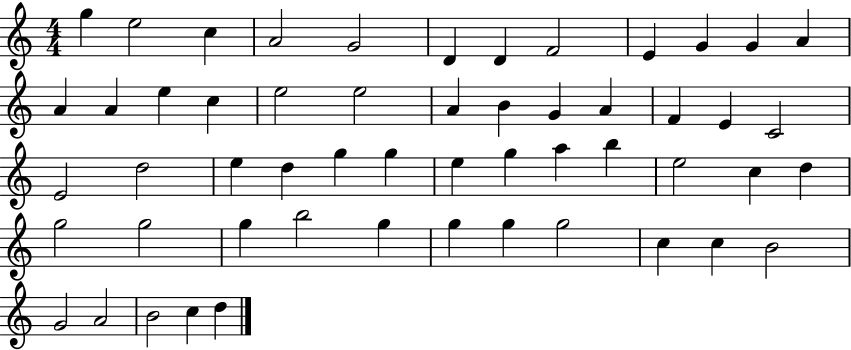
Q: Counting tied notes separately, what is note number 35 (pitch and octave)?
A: B5